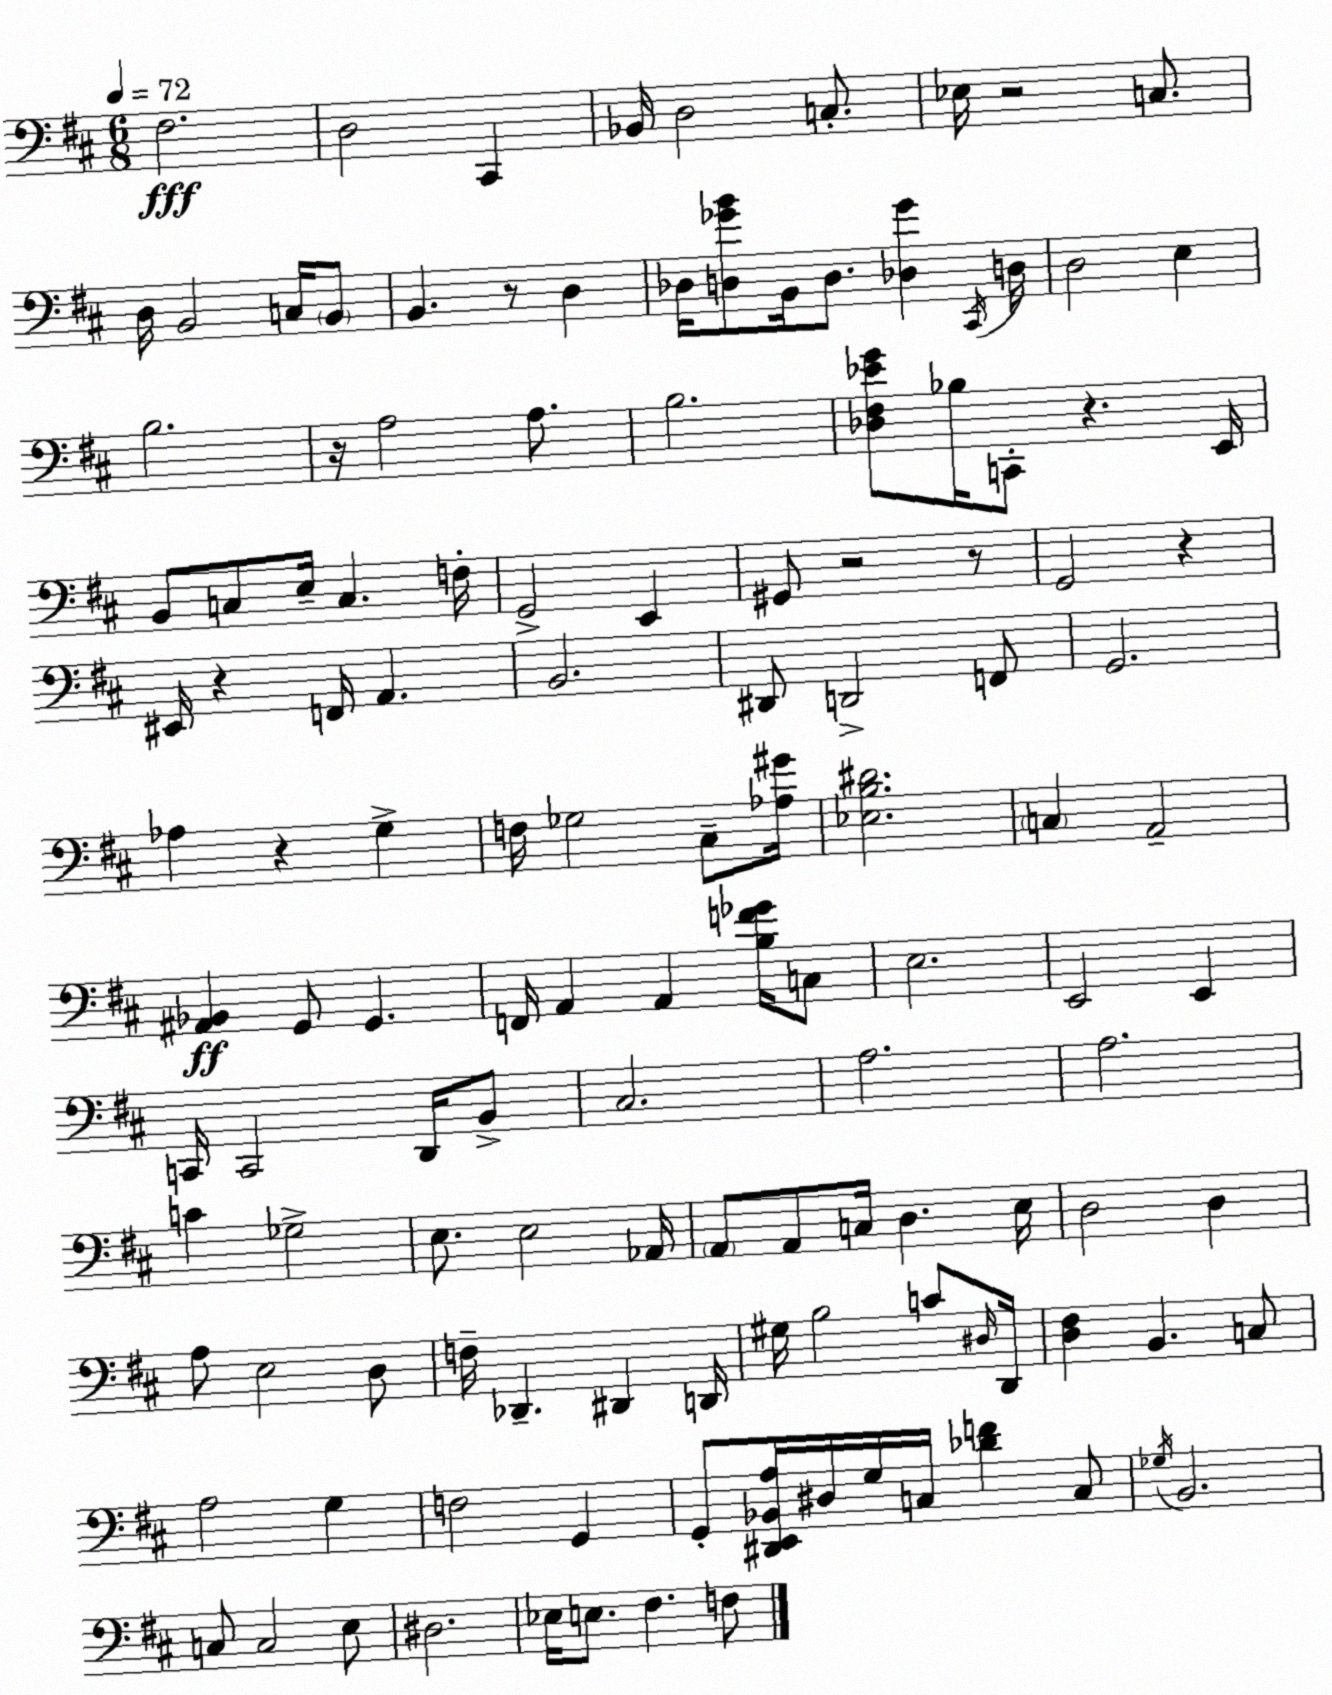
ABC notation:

X:1
T:
M:6/8
L:1/8
Q:1/4=72
K:D clef=bass
!fff!F,6 | D,4 C,,2 | _B,,/2 D,4 .=C,3/2 | _E,/2 z4 =C,3/2 |
D,/2 B,,4 =C,/2 B,, | B,,3 z D,2 | _D,/2 [=D,_GB] B,,/2 =D,3/2 [_D,_G]2 {/C,,/2} =D,/2 | D,4 E,2 |
B,6 | z/2 A,4 A,3/2 | B,6 | [_D,F,_EG] _B,/2 .=C,, z3 =E,,/2 |
B,, =C, !tenuto!E,/2 =C,3 .=F,/2 | !accent!G,,4 E,,2 | ^G,, z4 z | G,,4 z2 |
^E,,/2 z2 =F,,/2 A,,3 | B,,6 | ^D,, !accent!=D,,4 =F,, | G,,6 |
_A,2 z2 !accent!G,2 | =F,/2 _G,4 !tenuto!C, [_A,^G]/2 | [_E,B,^D]6 | =C,2 !tenuto!A,,4 |
!ff![^A,,_B,,]2 G,, G,,3 | =F,,/2 A,,2 A,,2 [B,=F_G]/2 =C, | E,6 | E,,4 E,,2 |
=C,,/2 =C,,4 D,,/2 !accent!B,, | C,6 | A,6 | A,6 |
=C2 !accent!_G,4 | E,3/2 E,4 _A,,/2 | A,, A,, =C,/2 D,3 E,/2 | D,4 D,2 |
A, E,4 D, | !tenuto!=F,/2 !tenuto!_D,,3 ^D,,2 =D,,/2 | ^G,/2 B,4 =C {^D,/2} =D,,/2 | [D,F,]2 B,,3 =C, |
A,4 G,2 | =F,4 G,,2 | .G,, [^D,,E,,_B,,A,]/2 ^D,/2 G,/2 =C,/2 [_D=F]2 =C, | {/_G,/2} B,,6 |
=C, =C,4 E, | ^D,6 | _E,/2 =E,3/2 F,3 =F, |]